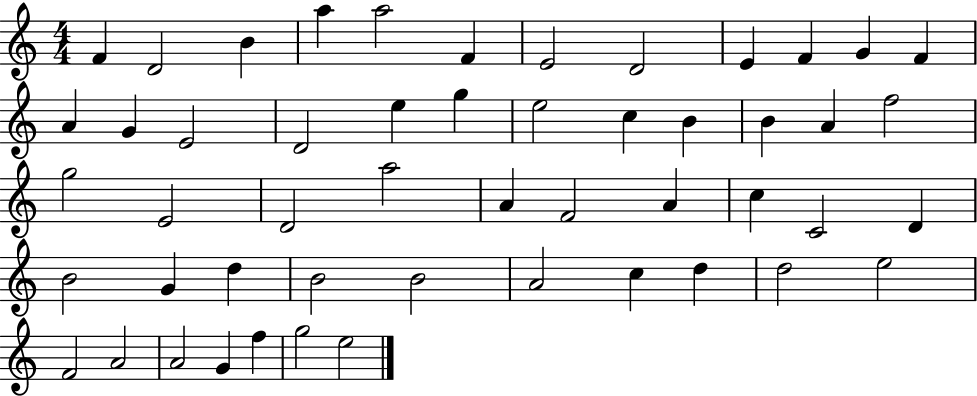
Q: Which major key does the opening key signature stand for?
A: C major